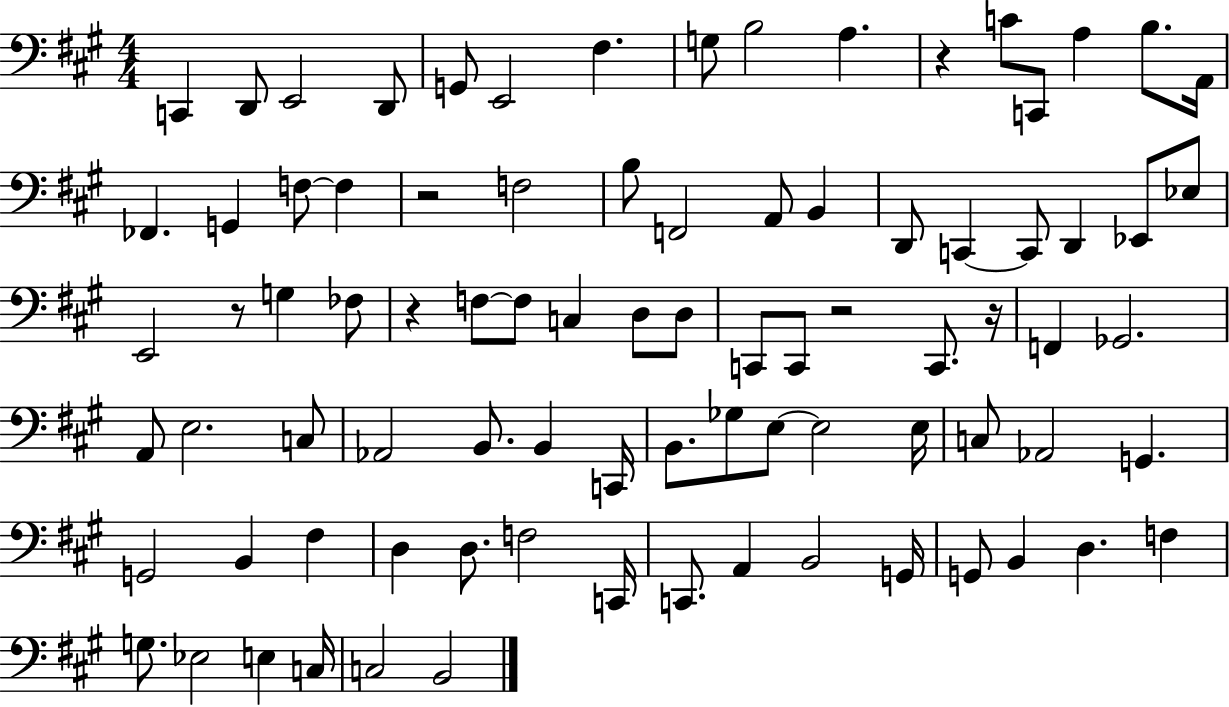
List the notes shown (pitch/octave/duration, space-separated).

C2/q D2/e E2/h D2/e G2/e E2/h F#3/q. G3/e B3/h A3/q. R/q C4/e C2/e A3/q B3/e. A2/s Fb2/q. G2/q F3/e F3/q R/h F3/h B3/e F2/h A2/e B2/q D2/e C2/q C2/e D2/q Eb2/e Eb3/e E2/h R/e G3/q Fb3/e R/q F3/e F3/e C3/q D3/e D3/e C2/e C2/e R/h C2/e. R/s F2/q Gb2/h. A2/e E3/h. C3/e Ab2/h B2/e. B2/q C2/s B2/e. Gb3/e E3/e E3/h E3/s C3/e Ab2/h G2/q. G2/h B2/q F#3/q D3/q D3/e. F3/h C2/s C2/e. A2/q B2/h G2/s G2/e B2/q D3/q. F3/q G3/e. Eb3/h E3/q C3/s C3/h B2/h